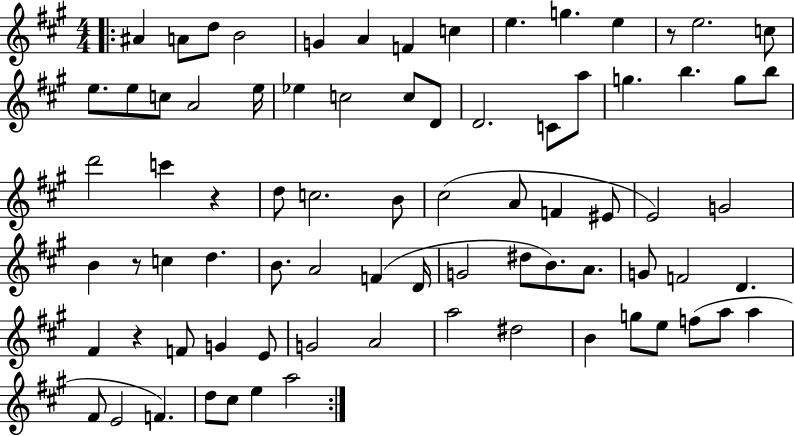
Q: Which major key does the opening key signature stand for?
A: A major